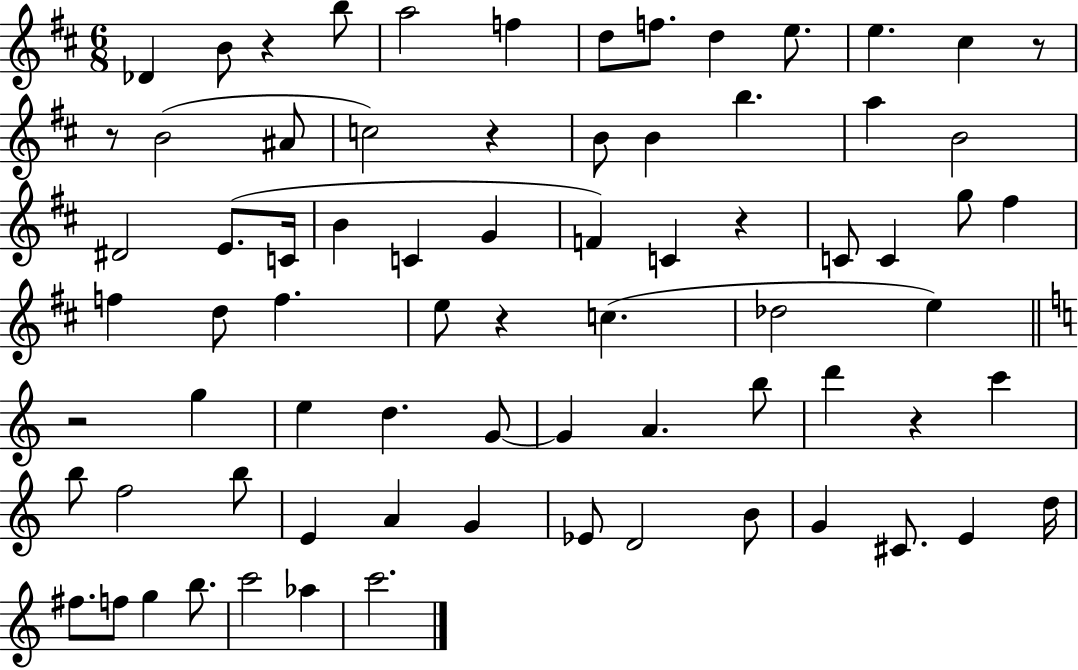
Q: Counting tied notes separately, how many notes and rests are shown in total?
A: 75